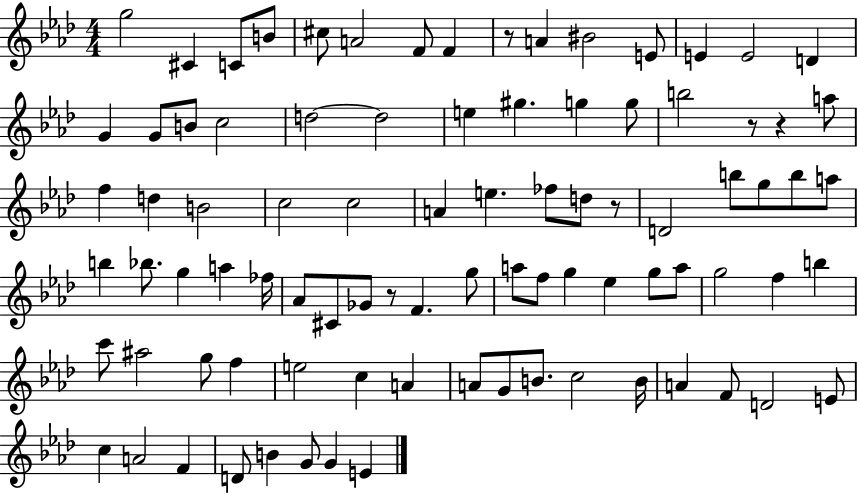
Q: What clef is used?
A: treble